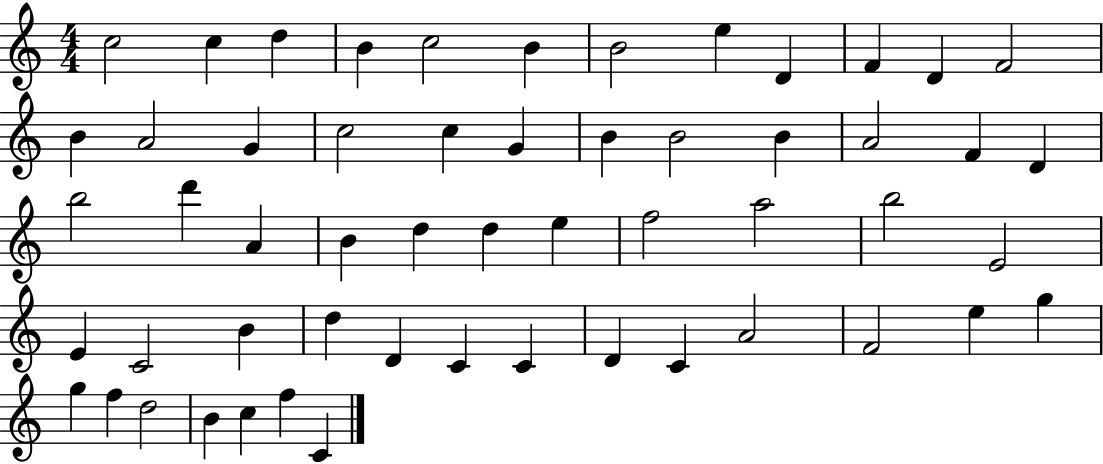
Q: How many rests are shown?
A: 0